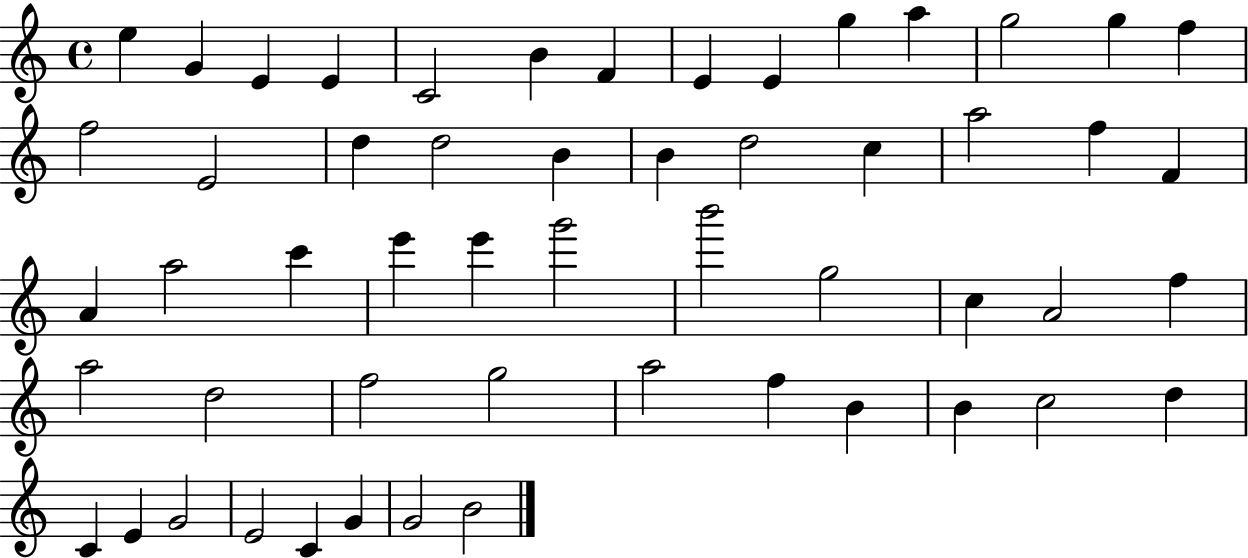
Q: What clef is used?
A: treble